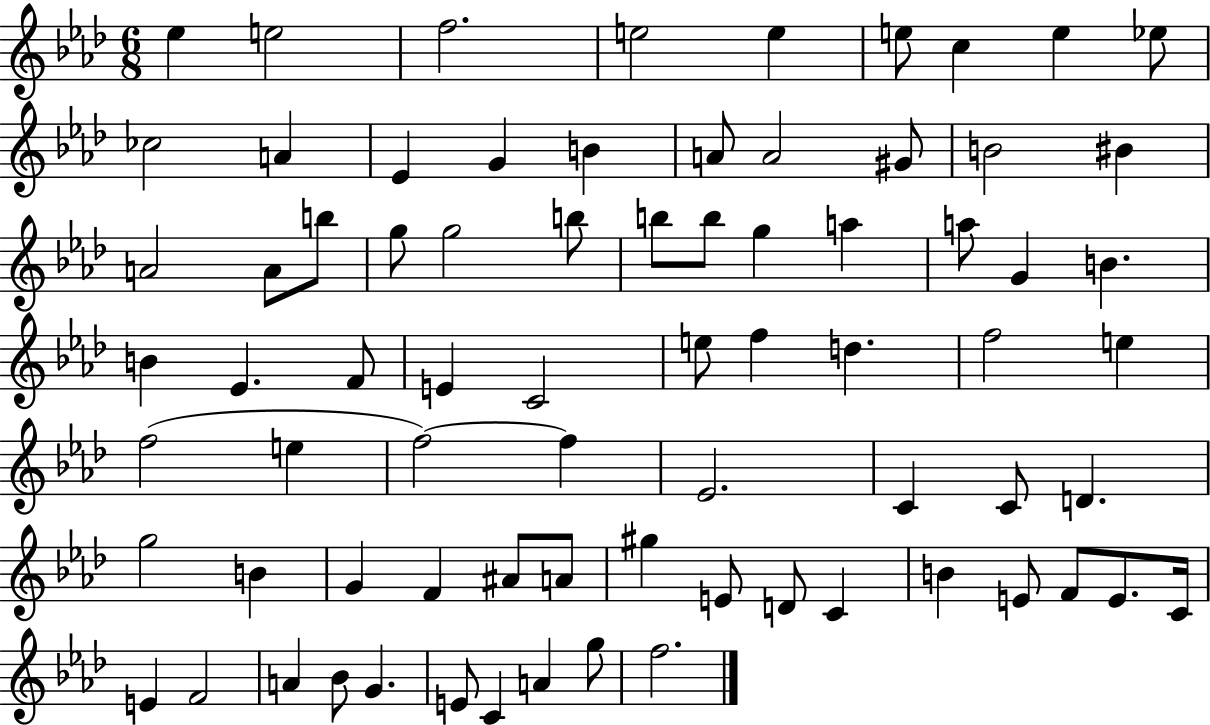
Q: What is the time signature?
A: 6/8